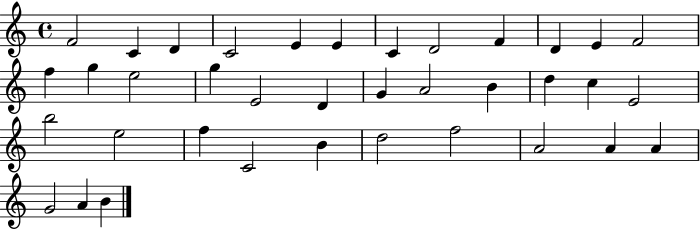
{
  \clef treble
  \time 4/4
  \defaultTimeSignature
  \key c \major
  f'2 c'4 d'4 | c'2 e'4 e'4 | c'4 d'2 f'4 | d'4 e'4 f'2 | \break f''4 g''4 e''2 | g''4 e'2 d'4 | g'4 a'2 b'4 | d''4 c''4 e'2 | \break b''2 e''2 | f''4 c'2 b'4 | d''2 f''2 | a'2 a'4 a'4 | \break g'2 a'4 b'4 | \bar "|."
}